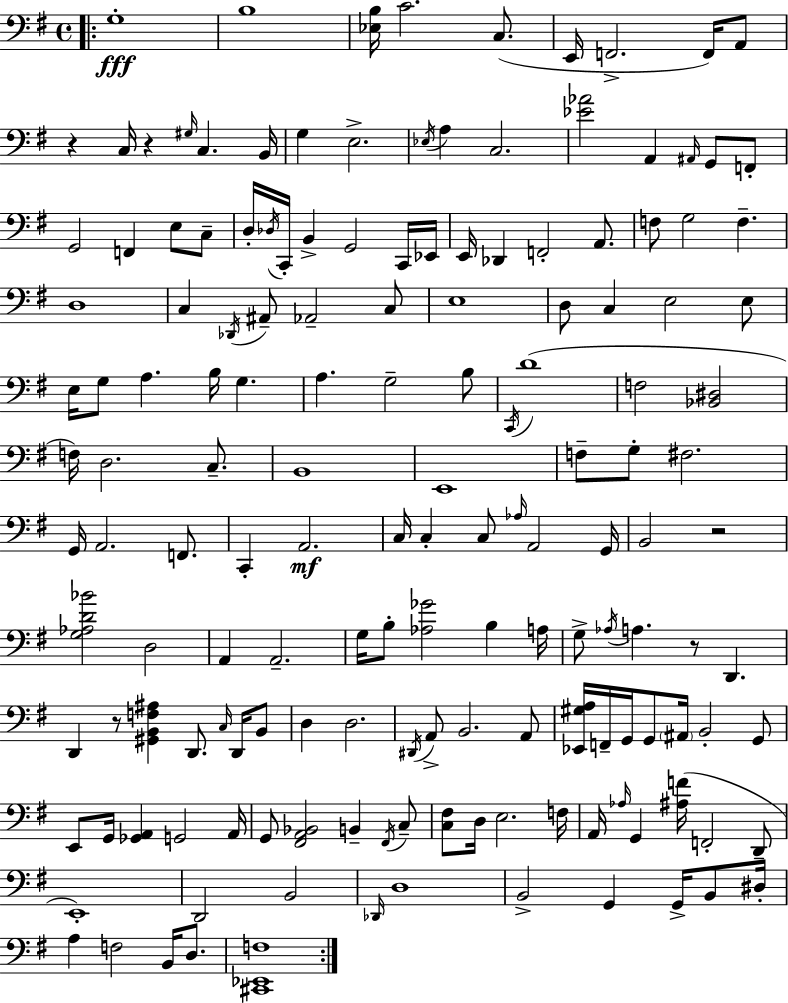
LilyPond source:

{
  \clef bass
  \time 4/4
  \defaultTimeSignature
  \key e \minor
  \repeat volta 2 { \bar ".|:" g1-.\fff | b1 | <ees b>16 c'2. c8.( | e,16 f,2.-> f,16) a,8 | \break r4 c16 r4 \grace { gis16 } c4. b,16 | g4 e2.-> | \acciaccatura { ees16 } a4 c2. | <ees' aes'>2 a,4 \grace { ais,16 } g,8 f,8-. | \break g,2 f,4 e8 c8-- | d16-. \acciaccatura { des16 } c,16-. b,4-> g,2 c,16 ees,16 | e,16 des,4 f,2-. a,8. | f8 g2 f4.-- | \break d1 | c4 \acciaccatura { des,16 } ais,8-- aes,2-- c8 | e1 | d8 c4 e2 e8 | \break e16 g8 a4. b16 g4. | a4. g2-- b8 | \acciaccatura { c,16 }( d'1 | f2 <bes, dis>2 | \break f16) d2. c8.-- | b,1 | e,1 | f8-- g8-. fis2. | \break g,16 a,2. f,8. | c,4-. a,2.\mf | c16 c4-. c8 \grace { aes16 } a,2 g,16 | b,2 r2 | \break <g aes d' bes'>2 d2 | a,4 a,2.-- | g16 b8-. <aes ges'>2 b4 a16 | g8-> \acciaccatura { aes16 } a4. r8 d,4. | \break d,4 r8 <gis, b, f ais>4 d,8. \grace { c16 } d,16 b,8 | d4 d2. | \acciaccatura { dis,16 } a,8-> b,2. a,8 | <ees, gis a>16 f,16-- g,16 g,8 \parenthesize ais,16 b,2-. g,8 | \break e,8 g,16 <ges, a,>4 g,2 a,16 | g,8 <fis, a, bes,>2 b,4-- \acciaccatura { fis,16 } c8-- | <c fis>8 d16 e2. f16 | a,16 \grace { aes16 } g,4 <ais f'>16( f,2-. d,8-- | \break e,1-.) | d,2 b,2 | \grace { des,16 } d1 | b,2-> g,4 g,16-> b,8 dis16-. | \break a4 f2 b,16 d8. | <cis, ees, f>1 | }
}